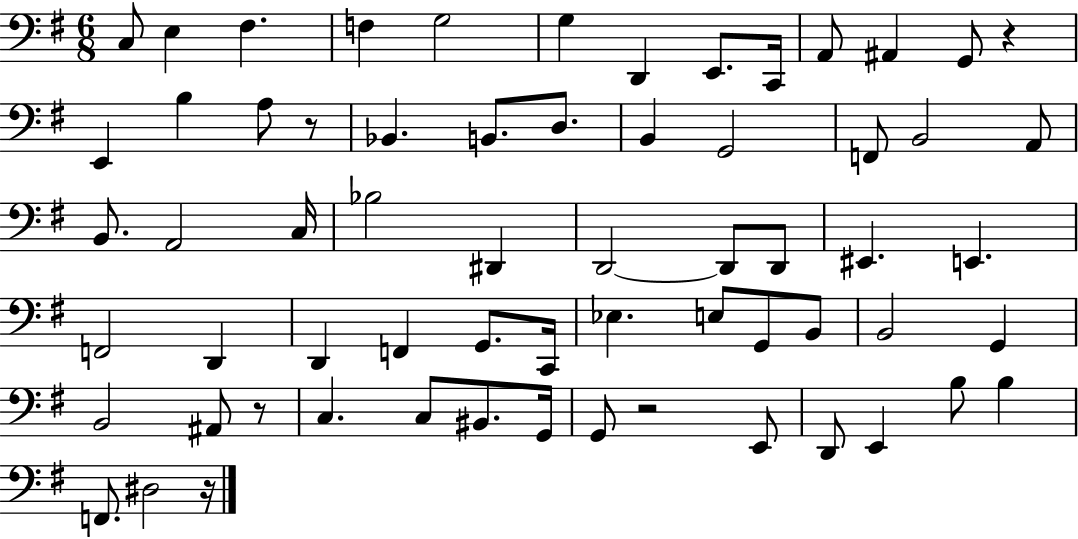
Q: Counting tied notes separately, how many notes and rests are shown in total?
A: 64